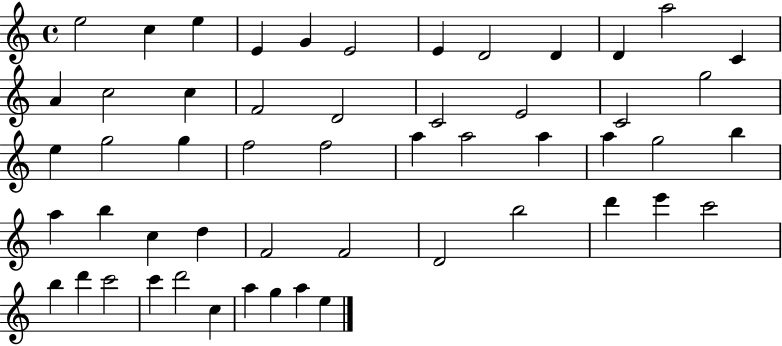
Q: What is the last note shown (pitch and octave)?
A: E5